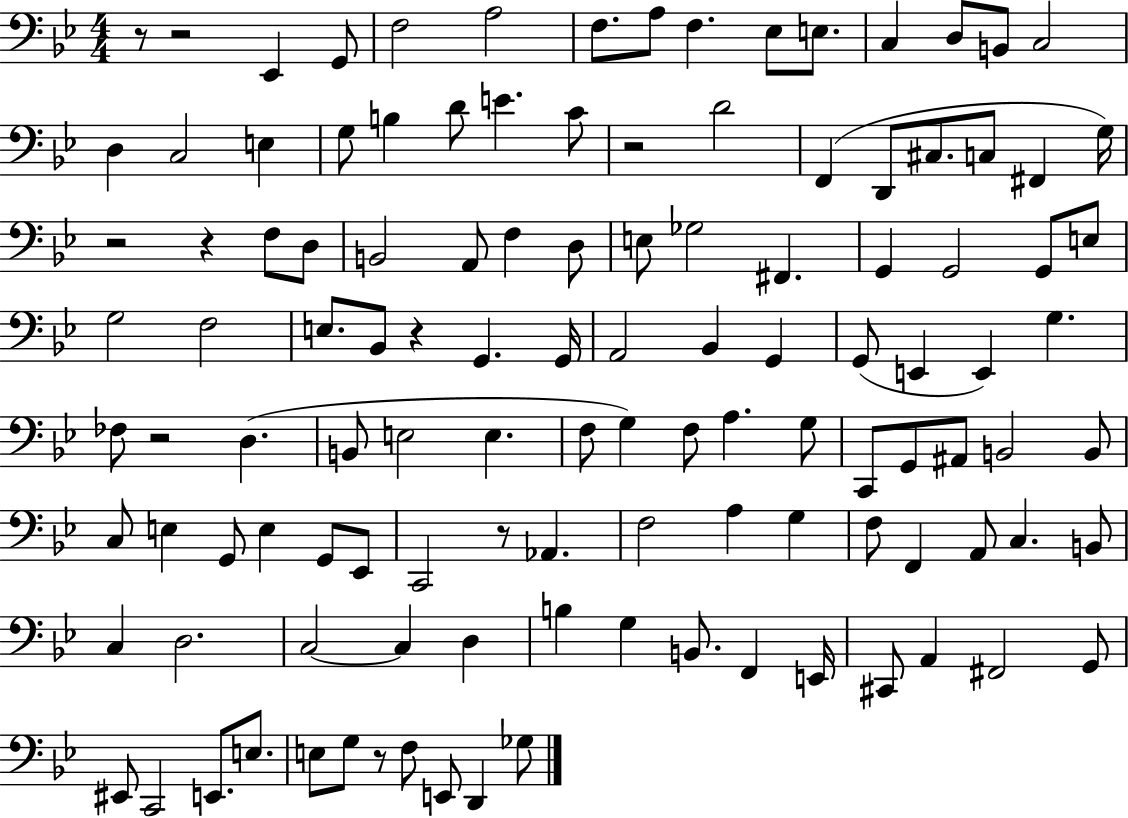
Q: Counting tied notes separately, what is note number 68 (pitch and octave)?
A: B2